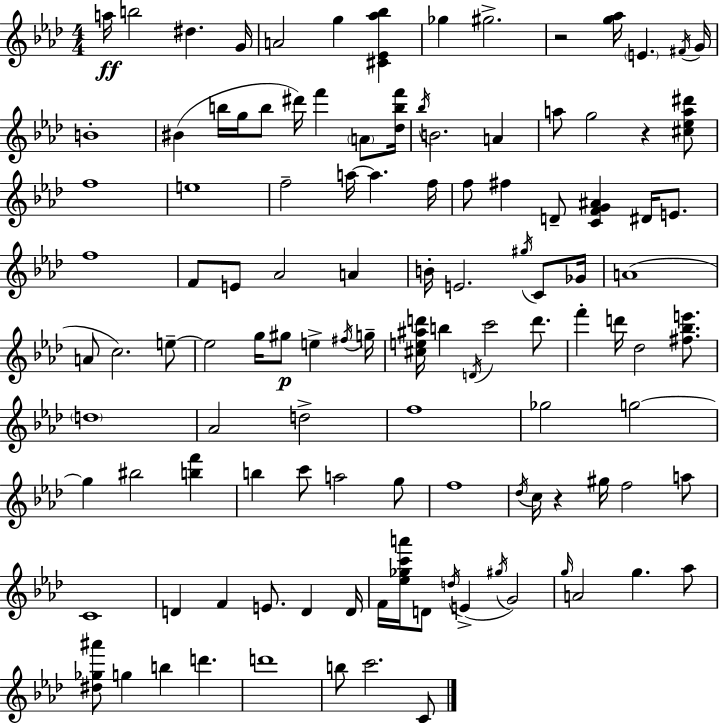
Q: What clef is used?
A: treble